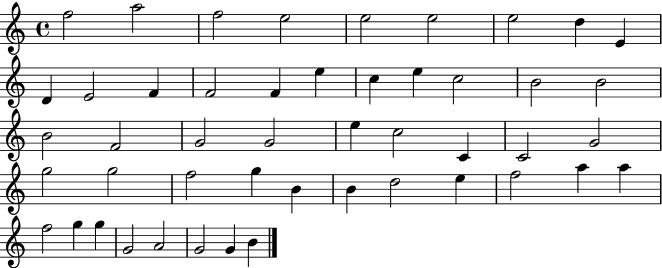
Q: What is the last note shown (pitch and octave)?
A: B4